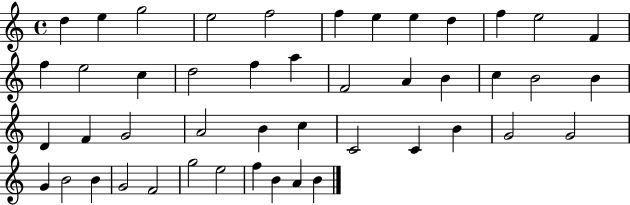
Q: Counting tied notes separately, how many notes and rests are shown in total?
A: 46